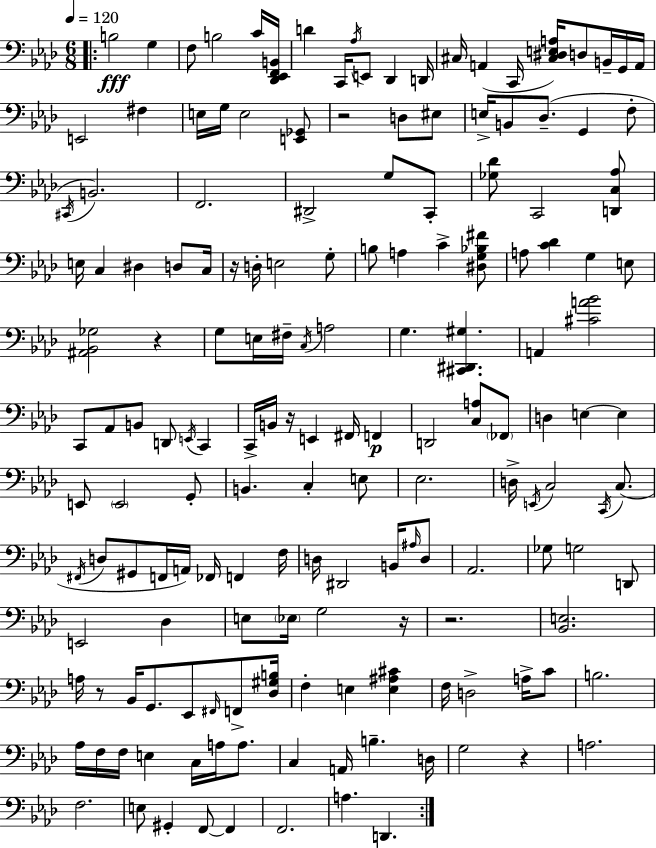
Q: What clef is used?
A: bass